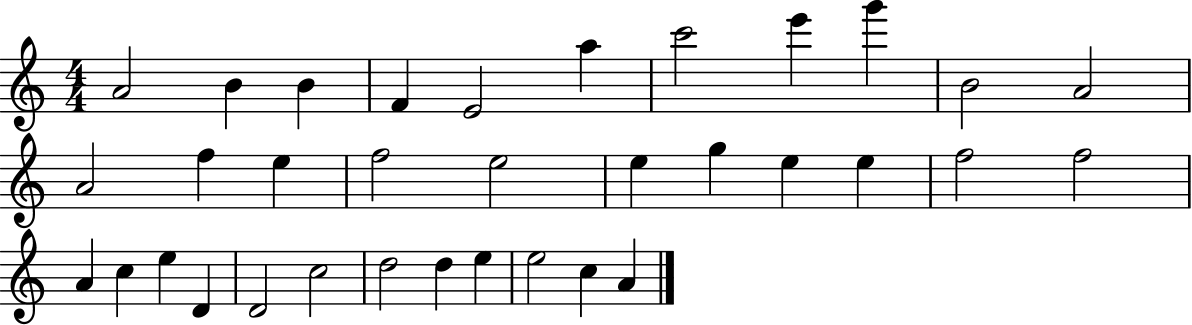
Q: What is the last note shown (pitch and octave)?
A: A4